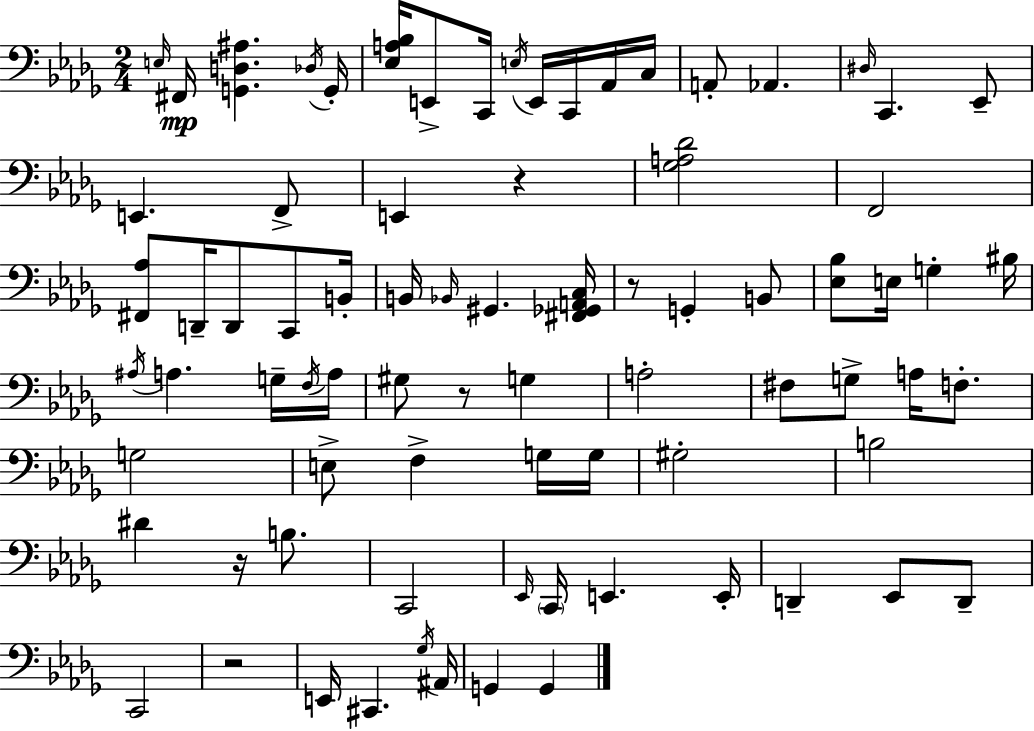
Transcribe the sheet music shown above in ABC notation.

X:1
T:
M:2/4
L:1/8
K:Bbm clef=bass
{=E,/2} !mp!^F,,/2 [=G,,=D,^A,]3 {/_D,/2} .=G,,/2 | [E,=A,B,]/2 !accent!=E,, C,,/2 {/=E,/2} =E,,/2 C,,/2 _A,,/2 C,/2 | .=A,, _A,,3 | {^D,/2} C,,3 !tenuto!E,, |
=E,,3 !accent!F,, | =E,,2 z2 | [G,=A,D]4 | F,,4 |
[^F,,A,] !tenuto!=D,,/2 =D,, C,, .=B,,/2 | =B,,/2 {_B,,/2} ^G,,3 [^F,,_G,,=A,,C,]/2 | z .=G,,2 =B,, | [E,B,] =E,/2 .=G,2 ^B,/2 |
{/^A,/2} =A,3 !tenuto!=G,/2 {/F,/2} =A,/2 | ^G, z =G,2 | .=A,4 | ^F, !accent!=G, =A,/2 .=F,3/2 |
=G,4 | !accent!=E, !accent!F,2 =G,/2 =G,/2 | .^G,4 | =B,4 |
^D2 z/2 =B,3/2 | C,,4 | {E,,/2} C,,/2 =E,,3 .=E,,/2 | !tenuto!=D,,2 E,, !tenuto!=D,, |
C,,4 | z4 | =E,,/2 ^C,,3 {/G,/2} ^A,,/2 | =G,,2 =G,,2 |]